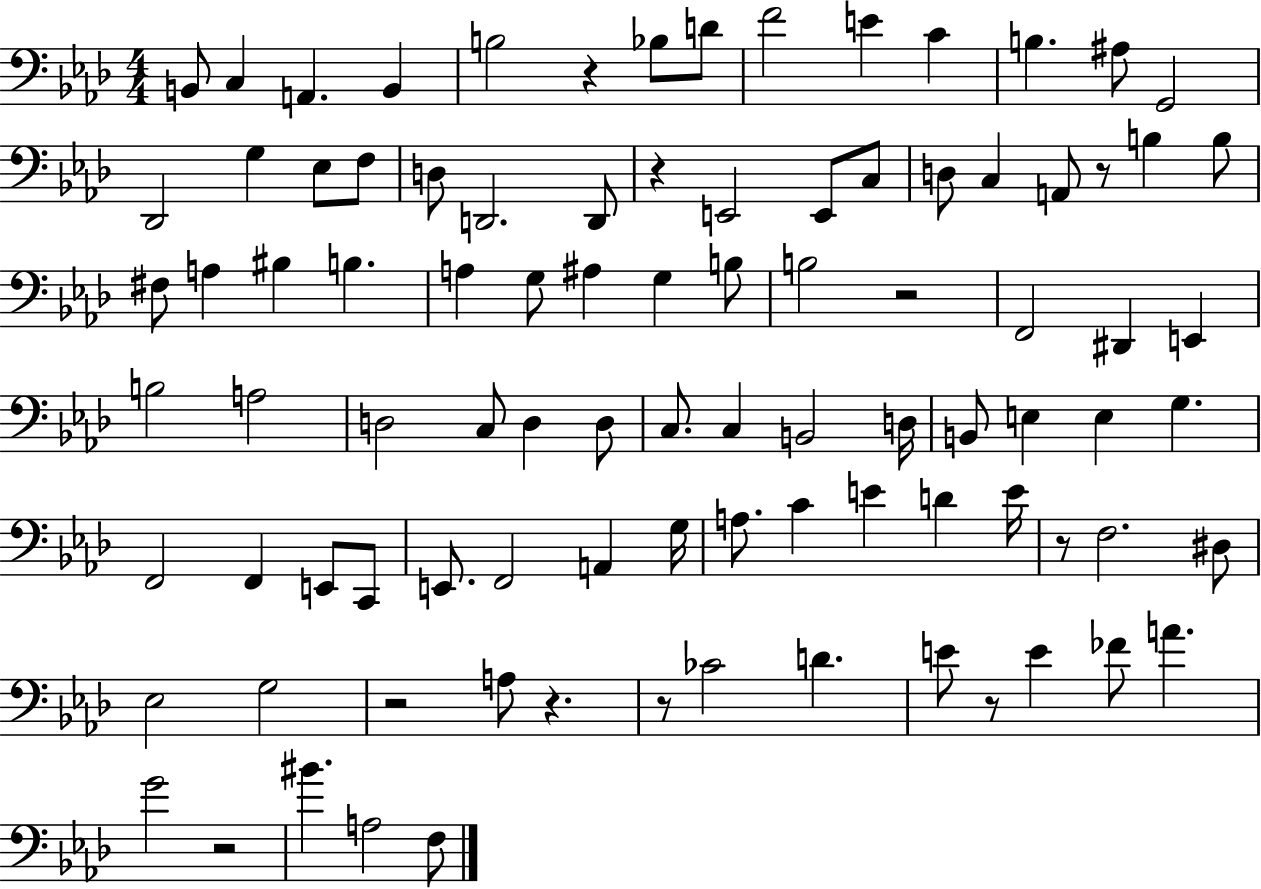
{
  \clef bass
  \numericTimeSignature
  \time 4/4
  \key aes \major
  b,8 c4 a,4. b,4 | b2 r4 bes8 d'8 | f'2 e'4 c'4 | b4. ais8 g,2 | \break des,2 g4 ees8 f8 | d8 d,2. d,8 | r4 e,2 e,8 c8 | d8 c4 a,8 r8 b4 b8 | \break fis8 a4 bis4 b4. | a4 g8 ais4 g4 b8 | b2 r2 | f,2 dis,4 e,4 | \break b2 a2 | d2 c8 d4 d8 | c8. c4 b,2 d16 | b,8 e4 e4 g4. | \break f,2 f,4 e,8 c,8 | e,8. f,2 a,4 g16 | a8. c'4 e'4 d'4 e'16 | r8 f2. dis8 | \break ees2 g2 | r2 a8 r4. | r8 ces'2 d'4. | e'8 r8 e'4 fes'8 a'4. | \break g'2 r2 | bis'4. a2 f8 | \bar "|."
}